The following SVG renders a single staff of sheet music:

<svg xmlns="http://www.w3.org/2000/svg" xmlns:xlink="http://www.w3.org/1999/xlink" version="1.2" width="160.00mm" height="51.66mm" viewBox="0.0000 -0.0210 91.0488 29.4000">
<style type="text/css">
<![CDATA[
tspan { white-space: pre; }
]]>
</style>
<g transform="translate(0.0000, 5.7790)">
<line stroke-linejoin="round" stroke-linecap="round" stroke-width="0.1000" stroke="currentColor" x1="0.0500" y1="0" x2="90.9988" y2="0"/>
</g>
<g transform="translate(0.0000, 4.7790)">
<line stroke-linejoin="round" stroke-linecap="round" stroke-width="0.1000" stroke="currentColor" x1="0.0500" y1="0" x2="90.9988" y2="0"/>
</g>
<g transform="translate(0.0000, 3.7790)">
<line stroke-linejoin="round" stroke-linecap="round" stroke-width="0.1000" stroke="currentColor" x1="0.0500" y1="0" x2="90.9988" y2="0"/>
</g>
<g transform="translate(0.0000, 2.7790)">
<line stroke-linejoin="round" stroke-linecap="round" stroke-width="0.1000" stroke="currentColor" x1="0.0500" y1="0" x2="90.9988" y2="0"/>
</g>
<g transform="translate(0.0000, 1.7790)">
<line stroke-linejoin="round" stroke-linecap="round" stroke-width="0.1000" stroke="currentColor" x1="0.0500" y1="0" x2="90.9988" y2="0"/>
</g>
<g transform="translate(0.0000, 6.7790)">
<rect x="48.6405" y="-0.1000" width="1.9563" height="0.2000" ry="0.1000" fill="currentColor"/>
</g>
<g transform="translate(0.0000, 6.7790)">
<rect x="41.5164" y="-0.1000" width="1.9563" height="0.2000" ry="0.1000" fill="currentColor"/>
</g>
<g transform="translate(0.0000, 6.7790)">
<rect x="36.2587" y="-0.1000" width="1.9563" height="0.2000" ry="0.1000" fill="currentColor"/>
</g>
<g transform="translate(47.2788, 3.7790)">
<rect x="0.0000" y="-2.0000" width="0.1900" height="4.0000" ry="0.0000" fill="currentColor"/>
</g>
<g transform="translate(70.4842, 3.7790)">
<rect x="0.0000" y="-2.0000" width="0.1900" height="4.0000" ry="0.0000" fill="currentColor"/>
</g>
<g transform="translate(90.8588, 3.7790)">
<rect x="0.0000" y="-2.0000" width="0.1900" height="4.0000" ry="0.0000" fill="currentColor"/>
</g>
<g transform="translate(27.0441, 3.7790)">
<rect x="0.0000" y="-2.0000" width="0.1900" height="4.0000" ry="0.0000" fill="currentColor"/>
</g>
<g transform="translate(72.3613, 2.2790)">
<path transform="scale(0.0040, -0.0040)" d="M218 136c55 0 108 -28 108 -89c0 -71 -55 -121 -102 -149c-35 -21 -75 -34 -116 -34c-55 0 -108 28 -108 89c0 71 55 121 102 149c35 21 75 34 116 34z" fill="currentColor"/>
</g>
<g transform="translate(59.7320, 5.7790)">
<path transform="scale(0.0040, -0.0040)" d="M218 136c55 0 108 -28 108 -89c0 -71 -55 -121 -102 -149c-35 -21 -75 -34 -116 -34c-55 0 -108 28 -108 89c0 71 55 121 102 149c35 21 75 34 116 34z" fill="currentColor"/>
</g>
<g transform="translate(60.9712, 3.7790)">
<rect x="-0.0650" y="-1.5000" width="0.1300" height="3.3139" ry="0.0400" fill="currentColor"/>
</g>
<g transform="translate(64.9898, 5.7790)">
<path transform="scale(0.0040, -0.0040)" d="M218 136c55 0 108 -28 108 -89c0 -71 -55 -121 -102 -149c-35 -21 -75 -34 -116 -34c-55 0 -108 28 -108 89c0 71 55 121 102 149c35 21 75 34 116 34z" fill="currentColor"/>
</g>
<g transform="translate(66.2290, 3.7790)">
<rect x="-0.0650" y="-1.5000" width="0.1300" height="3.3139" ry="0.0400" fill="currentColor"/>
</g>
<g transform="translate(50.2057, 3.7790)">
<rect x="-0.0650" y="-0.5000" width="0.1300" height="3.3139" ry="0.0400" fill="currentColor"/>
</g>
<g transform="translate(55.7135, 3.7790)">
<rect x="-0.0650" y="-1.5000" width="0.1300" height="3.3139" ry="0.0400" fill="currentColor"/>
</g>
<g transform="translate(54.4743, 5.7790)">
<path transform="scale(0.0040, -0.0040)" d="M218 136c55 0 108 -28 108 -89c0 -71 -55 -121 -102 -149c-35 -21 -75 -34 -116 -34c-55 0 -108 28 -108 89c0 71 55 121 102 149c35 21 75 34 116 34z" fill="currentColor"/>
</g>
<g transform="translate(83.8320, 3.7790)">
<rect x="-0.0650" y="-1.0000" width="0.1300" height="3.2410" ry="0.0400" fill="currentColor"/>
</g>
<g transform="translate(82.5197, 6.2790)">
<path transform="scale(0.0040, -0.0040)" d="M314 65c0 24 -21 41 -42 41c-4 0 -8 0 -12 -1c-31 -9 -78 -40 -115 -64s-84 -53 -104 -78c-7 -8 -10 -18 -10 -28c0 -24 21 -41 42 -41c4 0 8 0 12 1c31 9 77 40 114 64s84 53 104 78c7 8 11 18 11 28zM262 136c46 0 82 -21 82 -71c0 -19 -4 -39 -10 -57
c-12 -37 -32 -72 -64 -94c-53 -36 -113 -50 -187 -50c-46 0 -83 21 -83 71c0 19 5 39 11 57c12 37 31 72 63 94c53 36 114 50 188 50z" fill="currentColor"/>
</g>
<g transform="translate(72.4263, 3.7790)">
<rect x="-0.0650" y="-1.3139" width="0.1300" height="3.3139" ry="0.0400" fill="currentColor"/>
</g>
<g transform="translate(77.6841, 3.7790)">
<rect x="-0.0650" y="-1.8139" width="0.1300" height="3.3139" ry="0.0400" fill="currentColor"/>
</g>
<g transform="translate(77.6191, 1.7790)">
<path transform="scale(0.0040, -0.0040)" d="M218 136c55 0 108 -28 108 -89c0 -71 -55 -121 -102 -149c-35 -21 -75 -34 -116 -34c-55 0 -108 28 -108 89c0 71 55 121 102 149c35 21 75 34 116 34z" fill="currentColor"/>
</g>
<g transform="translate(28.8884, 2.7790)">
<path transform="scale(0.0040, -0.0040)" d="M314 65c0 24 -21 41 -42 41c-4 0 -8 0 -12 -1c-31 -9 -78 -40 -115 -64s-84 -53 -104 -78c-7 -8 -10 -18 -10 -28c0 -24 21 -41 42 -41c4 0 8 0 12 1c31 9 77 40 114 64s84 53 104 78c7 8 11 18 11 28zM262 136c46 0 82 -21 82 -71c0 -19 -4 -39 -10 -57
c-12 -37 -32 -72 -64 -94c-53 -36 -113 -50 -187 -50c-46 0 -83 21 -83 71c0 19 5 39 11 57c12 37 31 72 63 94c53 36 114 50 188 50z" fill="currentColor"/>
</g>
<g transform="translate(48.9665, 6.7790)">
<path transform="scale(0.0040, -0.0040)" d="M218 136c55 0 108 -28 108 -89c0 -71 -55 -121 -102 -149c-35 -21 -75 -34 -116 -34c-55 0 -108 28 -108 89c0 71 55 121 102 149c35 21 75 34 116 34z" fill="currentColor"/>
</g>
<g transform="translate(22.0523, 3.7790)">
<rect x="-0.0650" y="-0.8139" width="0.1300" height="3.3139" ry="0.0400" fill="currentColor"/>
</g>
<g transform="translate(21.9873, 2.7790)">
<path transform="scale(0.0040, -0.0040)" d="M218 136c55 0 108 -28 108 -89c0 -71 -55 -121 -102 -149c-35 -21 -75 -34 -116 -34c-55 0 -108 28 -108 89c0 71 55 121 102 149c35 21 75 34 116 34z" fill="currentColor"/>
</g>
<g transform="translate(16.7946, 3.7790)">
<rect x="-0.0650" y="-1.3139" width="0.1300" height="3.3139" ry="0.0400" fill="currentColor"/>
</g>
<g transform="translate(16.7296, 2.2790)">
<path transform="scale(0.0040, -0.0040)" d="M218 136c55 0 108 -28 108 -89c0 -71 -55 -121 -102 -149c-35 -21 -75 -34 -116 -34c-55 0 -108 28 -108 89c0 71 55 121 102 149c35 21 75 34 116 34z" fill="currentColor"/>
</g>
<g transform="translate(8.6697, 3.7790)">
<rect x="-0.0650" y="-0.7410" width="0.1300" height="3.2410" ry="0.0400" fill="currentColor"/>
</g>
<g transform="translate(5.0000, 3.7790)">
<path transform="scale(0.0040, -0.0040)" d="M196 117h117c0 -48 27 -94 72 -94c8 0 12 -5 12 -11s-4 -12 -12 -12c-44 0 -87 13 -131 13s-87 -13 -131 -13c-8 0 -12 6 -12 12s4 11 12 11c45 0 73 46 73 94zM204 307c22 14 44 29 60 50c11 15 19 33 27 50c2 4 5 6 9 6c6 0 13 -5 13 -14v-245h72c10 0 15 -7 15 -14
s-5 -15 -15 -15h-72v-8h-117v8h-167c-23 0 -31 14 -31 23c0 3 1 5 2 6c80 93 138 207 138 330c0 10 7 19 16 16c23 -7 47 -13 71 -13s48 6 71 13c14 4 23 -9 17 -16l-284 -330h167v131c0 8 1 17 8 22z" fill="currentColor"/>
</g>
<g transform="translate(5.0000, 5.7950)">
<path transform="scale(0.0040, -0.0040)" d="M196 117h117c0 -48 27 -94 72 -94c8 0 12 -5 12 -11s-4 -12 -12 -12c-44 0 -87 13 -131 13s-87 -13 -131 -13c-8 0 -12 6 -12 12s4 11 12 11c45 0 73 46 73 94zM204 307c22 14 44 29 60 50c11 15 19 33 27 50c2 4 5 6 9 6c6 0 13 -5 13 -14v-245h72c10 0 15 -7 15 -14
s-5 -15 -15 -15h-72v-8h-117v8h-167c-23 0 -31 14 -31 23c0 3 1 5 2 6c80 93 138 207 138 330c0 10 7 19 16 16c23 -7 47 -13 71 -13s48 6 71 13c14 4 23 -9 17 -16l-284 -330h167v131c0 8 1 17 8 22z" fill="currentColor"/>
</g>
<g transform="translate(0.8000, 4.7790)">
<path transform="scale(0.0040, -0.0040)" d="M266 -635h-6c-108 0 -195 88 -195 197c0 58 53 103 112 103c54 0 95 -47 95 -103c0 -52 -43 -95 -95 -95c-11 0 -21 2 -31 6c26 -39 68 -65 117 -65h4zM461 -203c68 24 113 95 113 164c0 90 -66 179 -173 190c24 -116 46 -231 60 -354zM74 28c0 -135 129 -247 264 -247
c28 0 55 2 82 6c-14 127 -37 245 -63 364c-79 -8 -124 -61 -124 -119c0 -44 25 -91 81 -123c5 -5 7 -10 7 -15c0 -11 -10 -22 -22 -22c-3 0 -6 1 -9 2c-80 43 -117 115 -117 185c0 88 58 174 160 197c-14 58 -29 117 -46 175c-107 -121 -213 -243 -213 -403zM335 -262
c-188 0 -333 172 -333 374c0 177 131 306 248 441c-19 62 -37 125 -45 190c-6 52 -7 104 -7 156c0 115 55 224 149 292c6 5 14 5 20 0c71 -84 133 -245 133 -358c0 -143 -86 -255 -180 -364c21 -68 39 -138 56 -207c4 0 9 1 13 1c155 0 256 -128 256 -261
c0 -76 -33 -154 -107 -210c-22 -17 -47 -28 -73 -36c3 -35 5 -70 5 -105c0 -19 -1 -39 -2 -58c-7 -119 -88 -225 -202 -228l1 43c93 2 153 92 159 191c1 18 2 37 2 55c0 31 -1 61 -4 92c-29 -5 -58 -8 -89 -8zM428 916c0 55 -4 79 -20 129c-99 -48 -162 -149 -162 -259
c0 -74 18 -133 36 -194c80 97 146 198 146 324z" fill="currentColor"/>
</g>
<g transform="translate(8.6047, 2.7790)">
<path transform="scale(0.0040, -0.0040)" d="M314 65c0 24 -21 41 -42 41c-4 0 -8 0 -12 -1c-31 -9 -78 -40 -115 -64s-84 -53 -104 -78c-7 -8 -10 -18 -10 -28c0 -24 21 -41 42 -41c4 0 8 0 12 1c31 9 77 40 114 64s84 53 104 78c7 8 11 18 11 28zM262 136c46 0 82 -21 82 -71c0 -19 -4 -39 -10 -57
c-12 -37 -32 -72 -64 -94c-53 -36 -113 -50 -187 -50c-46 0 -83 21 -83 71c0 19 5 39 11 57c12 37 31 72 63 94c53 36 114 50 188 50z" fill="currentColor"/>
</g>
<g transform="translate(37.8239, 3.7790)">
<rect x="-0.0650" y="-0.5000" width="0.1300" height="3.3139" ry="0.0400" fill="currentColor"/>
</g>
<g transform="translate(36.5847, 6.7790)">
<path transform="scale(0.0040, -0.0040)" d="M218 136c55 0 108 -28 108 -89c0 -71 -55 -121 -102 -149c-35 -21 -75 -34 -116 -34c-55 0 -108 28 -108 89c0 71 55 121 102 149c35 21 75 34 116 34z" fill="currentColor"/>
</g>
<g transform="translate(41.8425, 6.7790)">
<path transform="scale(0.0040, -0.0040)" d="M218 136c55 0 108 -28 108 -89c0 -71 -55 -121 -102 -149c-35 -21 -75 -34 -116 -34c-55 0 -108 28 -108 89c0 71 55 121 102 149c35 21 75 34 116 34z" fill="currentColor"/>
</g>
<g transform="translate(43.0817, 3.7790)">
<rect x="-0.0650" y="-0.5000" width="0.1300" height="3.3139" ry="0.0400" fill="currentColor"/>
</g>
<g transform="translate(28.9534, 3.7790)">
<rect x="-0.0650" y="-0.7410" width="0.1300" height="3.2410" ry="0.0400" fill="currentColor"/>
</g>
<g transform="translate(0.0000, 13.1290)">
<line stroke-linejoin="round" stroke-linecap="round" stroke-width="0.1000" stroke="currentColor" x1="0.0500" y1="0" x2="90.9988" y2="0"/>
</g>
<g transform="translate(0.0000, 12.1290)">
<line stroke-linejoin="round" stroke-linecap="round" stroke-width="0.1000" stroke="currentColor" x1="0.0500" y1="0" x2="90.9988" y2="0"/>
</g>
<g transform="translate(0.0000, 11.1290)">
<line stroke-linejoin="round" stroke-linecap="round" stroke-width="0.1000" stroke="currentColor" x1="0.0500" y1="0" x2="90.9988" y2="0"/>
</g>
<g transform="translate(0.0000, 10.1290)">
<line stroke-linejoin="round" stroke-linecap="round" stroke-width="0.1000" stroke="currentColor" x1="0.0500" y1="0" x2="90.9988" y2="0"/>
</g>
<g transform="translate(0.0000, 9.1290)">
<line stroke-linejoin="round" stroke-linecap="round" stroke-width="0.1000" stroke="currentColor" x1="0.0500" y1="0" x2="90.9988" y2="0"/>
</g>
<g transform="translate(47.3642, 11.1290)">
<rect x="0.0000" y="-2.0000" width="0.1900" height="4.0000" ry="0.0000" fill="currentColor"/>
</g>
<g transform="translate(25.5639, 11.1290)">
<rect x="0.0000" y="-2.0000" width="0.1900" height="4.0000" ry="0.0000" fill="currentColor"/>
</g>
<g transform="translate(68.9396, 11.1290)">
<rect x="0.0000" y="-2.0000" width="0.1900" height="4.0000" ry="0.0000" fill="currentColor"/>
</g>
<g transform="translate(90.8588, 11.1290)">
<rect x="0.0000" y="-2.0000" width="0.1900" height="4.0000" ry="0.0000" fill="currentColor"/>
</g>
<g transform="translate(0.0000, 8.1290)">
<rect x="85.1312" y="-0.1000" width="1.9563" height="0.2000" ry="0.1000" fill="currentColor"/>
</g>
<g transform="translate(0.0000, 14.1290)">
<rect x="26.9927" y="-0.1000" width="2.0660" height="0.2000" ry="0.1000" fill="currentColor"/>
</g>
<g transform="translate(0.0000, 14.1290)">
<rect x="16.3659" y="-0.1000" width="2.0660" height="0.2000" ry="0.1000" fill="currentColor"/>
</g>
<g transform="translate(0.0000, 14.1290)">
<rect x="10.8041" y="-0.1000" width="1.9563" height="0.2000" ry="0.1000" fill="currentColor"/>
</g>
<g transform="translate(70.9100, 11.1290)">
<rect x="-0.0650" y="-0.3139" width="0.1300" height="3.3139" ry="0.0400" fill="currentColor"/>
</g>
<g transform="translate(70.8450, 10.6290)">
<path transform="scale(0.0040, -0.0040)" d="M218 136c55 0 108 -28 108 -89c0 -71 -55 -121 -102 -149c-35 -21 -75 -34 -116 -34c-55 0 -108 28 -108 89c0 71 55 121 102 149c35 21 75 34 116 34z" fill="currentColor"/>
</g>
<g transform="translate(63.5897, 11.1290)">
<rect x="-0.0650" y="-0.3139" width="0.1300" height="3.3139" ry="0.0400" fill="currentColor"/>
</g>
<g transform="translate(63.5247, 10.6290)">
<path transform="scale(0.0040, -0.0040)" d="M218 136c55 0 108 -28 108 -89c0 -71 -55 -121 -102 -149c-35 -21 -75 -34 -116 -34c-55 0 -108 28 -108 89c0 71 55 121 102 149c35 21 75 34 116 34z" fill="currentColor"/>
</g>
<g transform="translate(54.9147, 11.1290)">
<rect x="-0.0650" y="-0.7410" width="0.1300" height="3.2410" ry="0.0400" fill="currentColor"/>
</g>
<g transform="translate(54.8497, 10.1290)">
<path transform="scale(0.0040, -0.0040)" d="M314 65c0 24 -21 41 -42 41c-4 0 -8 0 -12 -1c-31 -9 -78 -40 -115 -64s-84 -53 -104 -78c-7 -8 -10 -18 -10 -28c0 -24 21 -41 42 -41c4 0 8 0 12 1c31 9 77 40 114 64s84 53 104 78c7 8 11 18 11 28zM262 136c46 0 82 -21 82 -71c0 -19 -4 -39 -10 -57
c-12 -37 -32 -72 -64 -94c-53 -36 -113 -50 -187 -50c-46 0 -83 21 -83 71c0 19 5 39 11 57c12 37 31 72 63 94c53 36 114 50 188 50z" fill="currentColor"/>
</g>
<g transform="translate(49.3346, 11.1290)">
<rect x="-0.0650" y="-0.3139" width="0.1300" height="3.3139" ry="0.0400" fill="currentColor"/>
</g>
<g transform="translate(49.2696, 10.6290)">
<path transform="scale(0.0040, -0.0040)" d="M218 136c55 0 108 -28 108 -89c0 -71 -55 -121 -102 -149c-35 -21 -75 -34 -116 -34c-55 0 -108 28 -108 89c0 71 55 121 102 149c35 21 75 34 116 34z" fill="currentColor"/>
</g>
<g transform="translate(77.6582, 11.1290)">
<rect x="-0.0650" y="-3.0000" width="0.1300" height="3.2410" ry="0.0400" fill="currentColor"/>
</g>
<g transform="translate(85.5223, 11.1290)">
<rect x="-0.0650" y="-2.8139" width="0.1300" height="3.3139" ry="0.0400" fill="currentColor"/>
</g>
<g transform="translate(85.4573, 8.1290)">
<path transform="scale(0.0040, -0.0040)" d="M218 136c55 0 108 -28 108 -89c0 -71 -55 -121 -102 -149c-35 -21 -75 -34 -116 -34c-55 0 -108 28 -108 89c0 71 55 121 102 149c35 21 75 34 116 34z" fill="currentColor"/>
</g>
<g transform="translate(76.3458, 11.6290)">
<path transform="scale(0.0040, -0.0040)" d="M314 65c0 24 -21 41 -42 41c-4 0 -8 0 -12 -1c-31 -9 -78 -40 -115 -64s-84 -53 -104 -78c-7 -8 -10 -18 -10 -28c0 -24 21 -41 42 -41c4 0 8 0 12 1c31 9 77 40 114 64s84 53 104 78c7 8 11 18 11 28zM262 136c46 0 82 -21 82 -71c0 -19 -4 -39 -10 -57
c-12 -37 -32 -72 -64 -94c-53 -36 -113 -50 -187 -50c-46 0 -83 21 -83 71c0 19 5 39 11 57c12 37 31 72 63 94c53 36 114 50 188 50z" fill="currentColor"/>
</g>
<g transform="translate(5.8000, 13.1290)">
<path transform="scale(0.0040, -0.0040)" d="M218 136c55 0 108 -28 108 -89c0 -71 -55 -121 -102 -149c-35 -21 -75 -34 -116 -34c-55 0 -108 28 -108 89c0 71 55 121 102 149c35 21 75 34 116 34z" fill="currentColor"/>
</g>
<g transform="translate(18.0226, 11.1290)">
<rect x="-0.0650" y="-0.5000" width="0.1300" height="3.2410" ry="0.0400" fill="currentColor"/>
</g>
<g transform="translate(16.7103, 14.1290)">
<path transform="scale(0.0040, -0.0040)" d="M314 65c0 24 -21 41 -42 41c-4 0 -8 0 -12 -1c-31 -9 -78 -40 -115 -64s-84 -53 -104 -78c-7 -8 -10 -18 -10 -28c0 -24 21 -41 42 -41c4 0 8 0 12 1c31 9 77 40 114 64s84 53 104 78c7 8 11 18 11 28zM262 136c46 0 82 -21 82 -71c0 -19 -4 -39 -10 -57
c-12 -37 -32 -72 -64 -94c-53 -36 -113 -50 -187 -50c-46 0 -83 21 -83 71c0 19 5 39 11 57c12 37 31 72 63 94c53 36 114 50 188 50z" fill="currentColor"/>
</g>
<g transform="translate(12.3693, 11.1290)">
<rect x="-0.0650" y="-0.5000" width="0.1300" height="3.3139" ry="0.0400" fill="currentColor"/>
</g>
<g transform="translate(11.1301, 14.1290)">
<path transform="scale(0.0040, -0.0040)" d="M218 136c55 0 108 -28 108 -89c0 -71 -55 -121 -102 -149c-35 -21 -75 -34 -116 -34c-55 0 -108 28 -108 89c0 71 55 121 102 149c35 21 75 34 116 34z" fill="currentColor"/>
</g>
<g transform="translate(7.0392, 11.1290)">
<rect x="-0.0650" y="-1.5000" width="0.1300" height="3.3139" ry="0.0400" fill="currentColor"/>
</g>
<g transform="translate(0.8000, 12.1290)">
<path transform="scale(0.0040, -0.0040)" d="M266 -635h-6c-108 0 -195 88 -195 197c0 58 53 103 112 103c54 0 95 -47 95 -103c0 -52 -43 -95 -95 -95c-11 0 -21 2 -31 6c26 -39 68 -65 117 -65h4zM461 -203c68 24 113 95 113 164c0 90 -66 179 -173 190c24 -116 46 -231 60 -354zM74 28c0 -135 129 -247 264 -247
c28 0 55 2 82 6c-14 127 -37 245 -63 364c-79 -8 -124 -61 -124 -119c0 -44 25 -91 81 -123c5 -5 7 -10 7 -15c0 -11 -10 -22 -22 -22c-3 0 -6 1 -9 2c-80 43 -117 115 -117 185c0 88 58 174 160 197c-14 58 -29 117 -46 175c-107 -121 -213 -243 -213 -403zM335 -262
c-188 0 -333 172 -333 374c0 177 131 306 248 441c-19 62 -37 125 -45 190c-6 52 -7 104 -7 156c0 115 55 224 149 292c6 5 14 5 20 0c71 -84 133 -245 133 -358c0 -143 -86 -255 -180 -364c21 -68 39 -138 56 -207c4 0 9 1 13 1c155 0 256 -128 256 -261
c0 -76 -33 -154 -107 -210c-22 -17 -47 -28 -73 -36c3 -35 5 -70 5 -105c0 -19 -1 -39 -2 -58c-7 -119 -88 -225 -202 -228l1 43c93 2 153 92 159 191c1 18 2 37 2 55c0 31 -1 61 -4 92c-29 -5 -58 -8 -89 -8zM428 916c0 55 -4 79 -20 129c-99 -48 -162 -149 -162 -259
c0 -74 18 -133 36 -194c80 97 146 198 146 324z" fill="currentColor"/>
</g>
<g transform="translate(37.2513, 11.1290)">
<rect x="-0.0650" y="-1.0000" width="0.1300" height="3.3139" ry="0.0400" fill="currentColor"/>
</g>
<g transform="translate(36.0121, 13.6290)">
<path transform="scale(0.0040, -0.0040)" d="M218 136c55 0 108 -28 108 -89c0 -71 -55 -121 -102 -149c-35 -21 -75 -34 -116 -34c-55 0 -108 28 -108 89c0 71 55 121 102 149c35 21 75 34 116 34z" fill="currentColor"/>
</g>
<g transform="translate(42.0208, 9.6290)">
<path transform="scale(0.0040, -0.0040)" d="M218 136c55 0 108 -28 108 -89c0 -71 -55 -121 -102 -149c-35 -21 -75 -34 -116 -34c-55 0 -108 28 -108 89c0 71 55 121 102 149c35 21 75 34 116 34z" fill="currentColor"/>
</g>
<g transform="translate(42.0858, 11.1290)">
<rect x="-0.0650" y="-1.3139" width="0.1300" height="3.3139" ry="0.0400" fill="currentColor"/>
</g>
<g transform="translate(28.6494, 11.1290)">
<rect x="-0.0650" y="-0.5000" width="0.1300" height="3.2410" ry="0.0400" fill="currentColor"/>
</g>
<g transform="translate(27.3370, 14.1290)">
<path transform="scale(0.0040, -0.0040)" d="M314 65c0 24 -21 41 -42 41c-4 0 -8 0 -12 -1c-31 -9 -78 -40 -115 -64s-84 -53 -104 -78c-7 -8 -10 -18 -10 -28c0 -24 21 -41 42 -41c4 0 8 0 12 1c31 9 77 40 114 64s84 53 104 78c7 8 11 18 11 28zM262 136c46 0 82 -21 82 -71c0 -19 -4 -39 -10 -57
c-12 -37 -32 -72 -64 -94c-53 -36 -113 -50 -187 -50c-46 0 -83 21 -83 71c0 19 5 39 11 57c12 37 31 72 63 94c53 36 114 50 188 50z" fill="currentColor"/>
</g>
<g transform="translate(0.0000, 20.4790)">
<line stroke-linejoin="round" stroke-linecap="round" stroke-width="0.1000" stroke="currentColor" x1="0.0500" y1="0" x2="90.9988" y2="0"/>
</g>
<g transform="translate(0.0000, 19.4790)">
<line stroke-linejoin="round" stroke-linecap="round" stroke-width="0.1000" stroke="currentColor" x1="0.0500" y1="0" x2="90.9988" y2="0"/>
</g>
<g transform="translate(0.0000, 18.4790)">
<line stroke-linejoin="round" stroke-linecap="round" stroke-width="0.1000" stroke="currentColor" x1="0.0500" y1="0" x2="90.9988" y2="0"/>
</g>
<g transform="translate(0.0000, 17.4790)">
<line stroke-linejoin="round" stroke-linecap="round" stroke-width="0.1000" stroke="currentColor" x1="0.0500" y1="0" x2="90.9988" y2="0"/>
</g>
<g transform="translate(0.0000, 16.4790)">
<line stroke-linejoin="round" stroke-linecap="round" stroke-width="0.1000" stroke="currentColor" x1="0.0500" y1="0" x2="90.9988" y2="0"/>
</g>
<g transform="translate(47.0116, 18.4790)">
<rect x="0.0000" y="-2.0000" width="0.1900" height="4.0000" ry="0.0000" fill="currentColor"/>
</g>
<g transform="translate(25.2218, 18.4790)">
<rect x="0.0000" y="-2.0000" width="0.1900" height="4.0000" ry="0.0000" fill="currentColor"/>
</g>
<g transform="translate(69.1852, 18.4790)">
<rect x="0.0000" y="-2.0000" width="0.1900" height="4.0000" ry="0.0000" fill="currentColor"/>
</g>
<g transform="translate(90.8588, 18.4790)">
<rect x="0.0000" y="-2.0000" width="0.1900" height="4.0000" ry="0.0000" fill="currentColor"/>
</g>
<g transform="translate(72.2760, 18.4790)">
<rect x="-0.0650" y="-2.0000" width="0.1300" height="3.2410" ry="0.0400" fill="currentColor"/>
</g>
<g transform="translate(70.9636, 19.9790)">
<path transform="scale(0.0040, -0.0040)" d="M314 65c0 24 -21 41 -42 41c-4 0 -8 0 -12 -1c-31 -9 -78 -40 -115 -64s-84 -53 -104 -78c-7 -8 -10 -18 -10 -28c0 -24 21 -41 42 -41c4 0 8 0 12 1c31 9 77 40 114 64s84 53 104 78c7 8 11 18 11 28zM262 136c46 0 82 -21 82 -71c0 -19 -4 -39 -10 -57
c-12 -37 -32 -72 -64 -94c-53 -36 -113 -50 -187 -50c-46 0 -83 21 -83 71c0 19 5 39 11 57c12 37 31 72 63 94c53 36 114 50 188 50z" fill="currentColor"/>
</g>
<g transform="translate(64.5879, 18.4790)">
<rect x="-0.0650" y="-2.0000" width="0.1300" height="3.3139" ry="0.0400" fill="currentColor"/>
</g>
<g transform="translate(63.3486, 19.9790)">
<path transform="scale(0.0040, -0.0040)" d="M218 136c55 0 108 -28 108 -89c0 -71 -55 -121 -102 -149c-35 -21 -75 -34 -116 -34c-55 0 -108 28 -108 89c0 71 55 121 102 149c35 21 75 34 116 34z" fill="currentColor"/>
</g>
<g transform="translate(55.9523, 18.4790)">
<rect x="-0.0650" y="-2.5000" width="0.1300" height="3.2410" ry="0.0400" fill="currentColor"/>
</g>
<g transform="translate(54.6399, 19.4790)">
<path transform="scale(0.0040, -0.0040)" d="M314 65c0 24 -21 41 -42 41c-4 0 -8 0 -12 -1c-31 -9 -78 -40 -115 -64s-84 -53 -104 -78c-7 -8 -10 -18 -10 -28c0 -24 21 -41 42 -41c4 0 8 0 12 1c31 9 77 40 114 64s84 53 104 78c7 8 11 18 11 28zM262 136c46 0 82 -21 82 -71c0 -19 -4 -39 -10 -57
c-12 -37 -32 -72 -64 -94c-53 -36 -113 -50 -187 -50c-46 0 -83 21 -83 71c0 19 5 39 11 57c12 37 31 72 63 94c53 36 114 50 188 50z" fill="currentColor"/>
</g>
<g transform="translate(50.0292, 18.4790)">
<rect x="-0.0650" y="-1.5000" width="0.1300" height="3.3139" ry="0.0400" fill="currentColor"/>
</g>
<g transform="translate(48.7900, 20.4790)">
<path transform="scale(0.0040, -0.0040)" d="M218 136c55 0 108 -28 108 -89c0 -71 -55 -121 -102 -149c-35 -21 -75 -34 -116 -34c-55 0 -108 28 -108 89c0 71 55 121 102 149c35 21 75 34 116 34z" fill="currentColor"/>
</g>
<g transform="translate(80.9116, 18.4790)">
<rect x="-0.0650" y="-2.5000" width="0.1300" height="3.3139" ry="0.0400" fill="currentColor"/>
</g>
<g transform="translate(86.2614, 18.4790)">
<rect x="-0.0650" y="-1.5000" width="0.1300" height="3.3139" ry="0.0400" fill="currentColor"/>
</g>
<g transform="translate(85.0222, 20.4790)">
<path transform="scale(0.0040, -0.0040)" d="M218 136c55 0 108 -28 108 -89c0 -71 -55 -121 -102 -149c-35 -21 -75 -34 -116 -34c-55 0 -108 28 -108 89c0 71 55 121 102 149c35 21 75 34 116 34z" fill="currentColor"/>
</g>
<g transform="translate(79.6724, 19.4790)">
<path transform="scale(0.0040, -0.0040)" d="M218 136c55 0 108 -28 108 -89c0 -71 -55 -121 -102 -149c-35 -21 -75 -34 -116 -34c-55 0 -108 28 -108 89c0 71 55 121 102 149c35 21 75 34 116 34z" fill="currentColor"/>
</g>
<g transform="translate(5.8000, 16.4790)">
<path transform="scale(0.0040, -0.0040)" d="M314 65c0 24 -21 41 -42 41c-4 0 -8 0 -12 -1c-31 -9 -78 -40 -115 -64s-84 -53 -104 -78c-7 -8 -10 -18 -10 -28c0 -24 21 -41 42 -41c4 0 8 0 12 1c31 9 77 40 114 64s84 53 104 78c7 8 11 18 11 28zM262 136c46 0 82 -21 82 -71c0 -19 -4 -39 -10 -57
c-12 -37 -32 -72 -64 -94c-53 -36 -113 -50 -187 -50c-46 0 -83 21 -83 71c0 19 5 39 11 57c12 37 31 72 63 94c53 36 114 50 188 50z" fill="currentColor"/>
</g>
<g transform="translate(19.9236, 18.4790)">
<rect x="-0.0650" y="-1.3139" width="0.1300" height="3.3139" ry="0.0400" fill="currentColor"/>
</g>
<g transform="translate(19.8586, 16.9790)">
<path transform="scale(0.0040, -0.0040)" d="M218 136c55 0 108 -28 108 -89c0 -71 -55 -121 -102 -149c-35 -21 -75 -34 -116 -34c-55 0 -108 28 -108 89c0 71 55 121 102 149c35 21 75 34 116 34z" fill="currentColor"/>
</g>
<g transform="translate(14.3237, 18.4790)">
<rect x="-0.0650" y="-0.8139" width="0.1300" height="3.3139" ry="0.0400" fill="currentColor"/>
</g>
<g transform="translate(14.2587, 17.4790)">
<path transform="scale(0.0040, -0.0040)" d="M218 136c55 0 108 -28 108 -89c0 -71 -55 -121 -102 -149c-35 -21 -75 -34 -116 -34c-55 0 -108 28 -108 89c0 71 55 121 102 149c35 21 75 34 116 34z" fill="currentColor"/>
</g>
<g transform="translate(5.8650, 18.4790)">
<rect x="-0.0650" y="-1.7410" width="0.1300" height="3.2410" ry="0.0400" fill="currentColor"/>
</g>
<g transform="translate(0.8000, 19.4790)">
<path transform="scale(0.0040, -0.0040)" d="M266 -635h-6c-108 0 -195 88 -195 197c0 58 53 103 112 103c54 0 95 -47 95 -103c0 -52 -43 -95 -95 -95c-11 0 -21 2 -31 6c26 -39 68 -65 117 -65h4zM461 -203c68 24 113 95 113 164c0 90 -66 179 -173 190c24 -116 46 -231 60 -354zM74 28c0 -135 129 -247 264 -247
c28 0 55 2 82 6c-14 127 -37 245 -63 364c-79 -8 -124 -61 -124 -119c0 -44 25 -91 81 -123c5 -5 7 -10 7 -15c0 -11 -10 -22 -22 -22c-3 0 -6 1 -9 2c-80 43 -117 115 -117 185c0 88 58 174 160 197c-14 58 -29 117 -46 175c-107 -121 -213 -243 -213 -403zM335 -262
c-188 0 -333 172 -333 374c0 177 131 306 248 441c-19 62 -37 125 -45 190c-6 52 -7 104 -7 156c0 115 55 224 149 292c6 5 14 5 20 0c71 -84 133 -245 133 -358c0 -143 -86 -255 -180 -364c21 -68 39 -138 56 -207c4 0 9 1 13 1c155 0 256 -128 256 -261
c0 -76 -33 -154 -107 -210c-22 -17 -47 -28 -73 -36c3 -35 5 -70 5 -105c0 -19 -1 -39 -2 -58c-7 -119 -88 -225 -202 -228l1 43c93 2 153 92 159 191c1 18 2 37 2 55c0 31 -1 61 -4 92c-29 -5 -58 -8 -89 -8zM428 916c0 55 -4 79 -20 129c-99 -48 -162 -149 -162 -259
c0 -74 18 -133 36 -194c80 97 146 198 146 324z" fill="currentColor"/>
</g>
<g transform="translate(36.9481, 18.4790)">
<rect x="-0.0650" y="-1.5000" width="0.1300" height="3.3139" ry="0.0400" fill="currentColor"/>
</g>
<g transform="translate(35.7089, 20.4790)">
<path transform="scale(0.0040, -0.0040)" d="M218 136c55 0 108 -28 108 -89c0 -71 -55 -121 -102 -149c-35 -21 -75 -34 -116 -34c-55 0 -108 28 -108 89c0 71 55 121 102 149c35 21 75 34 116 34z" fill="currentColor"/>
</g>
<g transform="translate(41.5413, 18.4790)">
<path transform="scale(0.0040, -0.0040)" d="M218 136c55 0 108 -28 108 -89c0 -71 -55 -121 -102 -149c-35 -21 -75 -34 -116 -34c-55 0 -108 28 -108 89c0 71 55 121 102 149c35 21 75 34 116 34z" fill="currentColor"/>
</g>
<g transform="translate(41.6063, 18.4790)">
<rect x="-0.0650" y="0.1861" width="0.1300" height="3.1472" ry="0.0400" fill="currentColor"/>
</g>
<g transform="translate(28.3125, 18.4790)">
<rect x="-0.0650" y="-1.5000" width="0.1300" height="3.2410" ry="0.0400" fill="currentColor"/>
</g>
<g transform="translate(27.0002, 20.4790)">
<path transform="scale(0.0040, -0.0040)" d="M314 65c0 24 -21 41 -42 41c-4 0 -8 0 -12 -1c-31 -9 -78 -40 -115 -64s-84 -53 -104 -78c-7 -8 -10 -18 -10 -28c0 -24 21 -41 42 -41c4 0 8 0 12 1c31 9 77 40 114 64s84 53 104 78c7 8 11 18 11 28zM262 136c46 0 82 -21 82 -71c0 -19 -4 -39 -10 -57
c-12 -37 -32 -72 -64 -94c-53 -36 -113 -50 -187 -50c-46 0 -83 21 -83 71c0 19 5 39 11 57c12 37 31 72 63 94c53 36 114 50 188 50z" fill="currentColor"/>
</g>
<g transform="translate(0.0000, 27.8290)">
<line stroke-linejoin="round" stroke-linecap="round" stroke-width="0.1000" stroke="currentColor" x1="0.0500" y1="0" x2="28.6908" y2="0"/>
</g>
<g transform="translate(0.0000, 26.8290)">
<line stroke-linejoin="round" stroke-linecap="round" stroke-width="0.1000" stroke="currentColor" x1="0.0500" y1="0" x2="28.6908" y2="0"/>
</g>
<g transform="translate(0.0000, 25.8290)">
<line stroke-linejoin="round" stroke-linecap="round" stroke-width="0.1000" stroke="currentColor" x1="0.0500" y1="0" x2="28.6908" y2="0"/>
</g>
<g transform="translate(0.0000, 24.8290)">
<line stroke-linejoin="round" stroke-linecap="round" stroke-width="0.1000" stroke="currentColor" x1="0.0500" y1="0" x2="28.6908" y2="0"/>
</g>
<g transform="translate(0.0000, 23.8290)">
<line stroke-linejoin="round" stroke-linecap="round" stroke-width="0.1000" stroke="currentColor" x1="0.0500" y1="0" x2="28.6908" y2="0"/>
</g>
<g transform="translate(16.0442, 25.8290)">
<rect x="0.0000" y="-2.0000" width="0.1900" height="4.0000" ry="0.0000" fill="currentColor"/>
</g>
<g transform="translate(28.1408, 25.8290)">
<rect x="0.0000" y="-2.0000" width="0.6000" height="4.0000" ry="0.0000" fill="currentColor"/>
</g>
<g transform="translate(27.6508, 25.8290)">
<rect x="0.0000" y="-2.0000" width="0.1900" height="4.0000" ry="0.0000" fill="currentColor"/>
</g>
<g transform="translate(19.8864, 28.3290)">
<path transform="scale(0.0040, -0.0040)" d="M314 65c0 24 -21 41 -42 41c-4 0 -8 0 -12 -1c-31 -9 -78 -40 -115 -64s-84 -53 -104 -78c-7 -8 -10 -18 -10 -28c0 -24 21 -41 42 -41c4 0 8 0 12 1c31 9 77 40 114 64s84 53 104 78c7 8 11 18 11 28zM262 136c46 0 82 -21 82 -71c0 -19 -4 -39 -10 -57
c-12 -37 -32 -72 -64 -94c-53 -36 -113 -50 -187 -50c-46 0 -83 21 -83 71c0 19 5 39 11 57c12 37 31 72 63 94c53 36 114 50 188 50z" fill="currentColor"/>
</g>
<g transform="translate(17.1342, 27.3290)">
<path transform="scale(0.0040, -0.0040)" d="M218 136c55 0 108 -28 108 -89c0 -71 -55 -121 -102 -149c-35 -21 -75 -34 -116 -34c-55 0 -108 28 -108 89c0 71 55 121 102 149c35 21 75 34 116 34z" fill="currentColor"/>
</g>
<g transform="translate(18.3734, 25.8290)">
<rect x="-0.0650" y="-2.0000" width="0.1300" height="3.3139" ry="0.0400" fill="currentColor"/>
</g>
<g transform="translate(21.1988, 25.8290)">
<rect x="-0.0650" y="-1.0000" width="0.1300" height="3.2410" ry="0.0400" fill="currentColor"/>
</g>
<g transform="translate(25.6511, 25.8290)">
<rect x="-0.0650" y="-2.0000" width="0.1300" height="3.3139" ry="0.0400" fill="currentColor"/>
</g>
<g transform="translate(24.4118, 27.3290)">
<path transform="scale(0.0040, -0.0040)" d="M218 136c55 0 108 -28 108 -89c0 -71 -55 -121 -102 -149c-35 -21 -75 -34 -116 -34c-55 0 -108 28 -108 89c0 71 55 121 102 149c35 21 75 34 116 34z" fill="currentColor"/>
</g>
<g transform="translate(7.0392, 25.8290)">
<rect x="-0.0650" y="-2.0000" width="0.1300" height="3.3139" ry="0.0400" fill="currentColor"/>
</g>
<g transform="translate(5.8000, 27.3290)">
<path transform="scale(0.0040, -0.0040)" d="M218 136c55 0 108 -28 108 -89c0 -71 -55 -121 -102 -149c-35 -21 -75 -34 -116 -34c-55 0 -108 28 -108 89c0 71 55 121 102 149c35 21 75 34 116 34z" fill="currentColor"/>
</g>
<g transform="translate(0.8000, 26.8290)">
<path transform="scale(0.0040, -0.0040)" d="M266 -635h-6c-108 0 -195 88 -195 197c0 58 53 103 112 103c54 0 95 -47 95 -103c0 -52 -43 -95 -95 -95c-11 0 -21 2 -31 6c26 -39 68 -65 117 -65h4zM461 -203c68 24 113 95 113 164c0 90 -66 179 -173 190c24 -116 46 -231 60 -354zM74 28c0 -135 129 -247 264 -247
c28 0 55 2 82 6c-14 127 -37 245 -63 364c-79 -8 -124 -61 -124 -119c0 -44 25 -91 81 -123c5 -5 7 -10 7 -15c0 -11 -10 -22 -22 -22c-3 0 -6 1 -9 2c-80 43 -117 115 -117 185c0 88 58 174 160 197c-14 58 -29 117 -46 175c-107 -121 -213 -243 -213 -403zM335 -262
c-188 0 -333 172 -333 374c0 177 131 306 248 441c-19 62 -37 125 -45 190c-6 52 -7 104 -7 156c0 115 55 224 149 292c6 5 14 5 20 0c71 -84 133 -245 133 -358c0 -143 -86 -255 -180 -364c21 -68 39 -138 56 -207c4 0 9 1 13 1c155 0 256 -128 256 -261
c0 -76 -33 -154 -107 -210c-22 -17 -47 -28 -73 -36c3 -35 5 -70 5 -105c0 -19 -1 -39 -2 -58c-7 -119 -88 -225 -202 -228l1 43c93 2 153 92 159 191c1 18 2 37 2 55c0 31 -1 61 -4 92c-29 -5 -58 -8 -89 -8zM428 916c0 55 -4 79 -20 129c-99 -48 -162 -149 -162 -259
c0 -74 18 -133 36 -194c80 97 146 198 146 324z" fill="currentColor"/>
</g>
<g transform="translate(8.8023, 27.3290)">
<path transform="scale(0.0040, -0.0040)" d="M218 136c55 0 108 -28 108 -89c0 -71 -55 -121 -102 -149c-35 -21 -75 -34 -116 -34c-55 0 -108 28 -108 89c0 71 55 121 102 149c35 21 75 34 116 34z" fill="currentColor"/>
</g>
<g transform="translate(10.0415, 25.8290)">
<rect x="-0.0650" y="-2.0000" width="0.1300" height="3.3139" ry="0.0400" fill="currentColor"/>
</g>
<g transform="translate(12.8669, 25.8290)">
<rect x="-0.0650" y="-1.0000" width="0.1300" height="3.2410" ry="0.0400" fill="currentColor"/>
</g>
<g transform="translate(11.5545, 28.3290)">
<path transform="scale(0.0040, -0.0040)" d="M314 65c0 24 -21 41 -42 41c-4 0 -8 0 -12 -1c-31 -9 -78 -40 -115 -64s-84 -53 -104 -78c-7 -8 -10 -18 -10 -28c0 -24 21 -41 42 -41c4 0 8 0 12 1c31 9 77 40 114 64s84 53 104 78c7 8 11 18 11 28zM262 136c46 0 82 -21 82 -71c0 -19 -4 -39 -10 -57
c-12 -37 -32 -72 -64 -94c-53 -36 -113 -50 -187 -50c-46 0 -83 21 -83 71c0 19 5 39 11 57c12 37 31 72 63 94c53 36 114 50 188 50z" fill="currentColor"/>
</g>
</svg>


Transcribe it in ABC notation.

X:1
T:
M:4/4
L:1/8
K:C
d4 e2 d2 | d4 C2 C2 | C2 E2 E2 E2 | e2 f2 D4 |
E2 C2 C4 | C4 D2 e2 | c2 d4 c2 | c2 A4 a2 |
f4 d2 e2 | E4 E2 B2 | E2 G4 F2 | F4 G2 E2 |
F2 F2 D4 | F2 D4 F2 |]